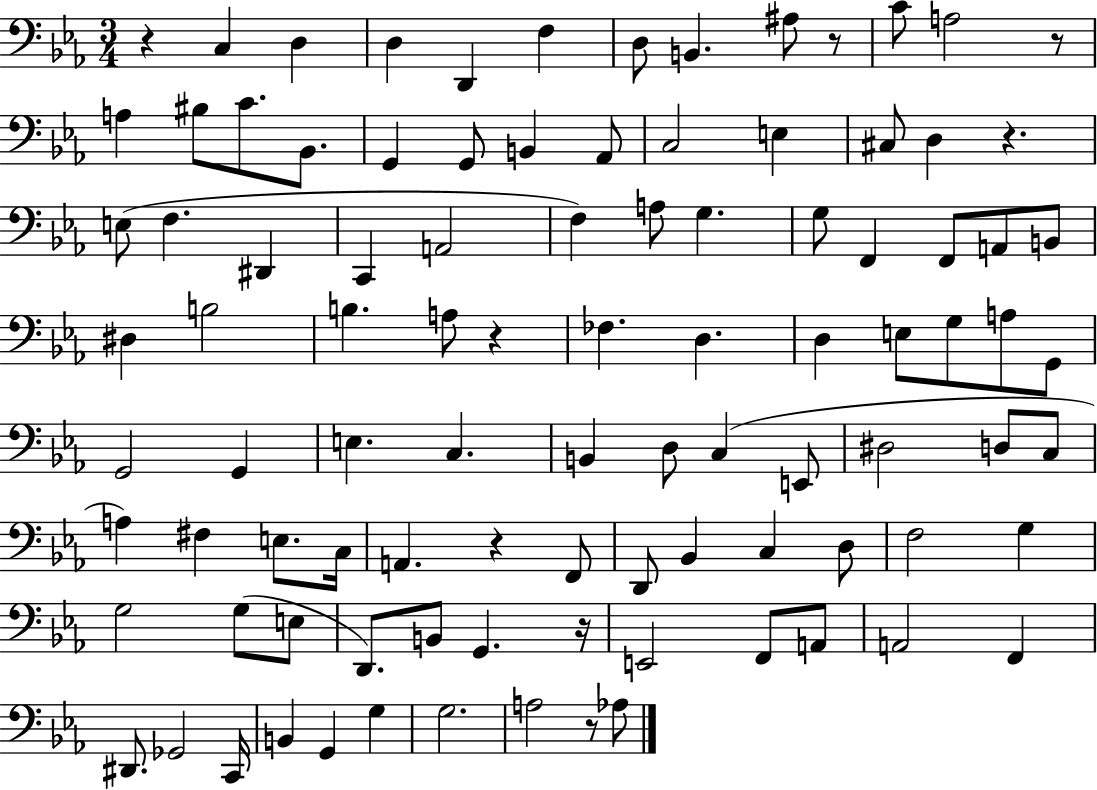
{
  \clef bass
  \numericTimeSignature
  \time 3/4
  \key ees \major
  r4 c4 d4 | d4 d,4 f4 | d8 b,4. ais8 r8 | c'8 a2 r8 | \break a4 bis8 c'8. bes,8. | g,4 g,8 b,4 aes,8 | c2 e4 | cis8 d4 r4. | \break e8( f4. dis,4 | c,4 a,2 | f4) a8 g4. | g8 f,4 f,8 a,8 b,8 | \break dis4 b2 | b4. a8 r4 | fes4. d4. | d4 e8 g8 a8 g,8 | \break g,2 g,4 | e4. c4. | b,4 d8 c4( e,8 | dis2 d8 c8 | \break a4) fis4 e8. c16 | a,4. r4 f,8 | d,8 bes,4 c4 d8 | f2 g4 | \break g2 g8( e8 | d,8.) b,8 g,4. r16 | e,2 f,8 a,8 | a,2 f,4 | \break dis,8. ges,2 c,16 | b,4 g,4 g4 | g2. | a2 r8 aes8 | \break \bar "|."
}